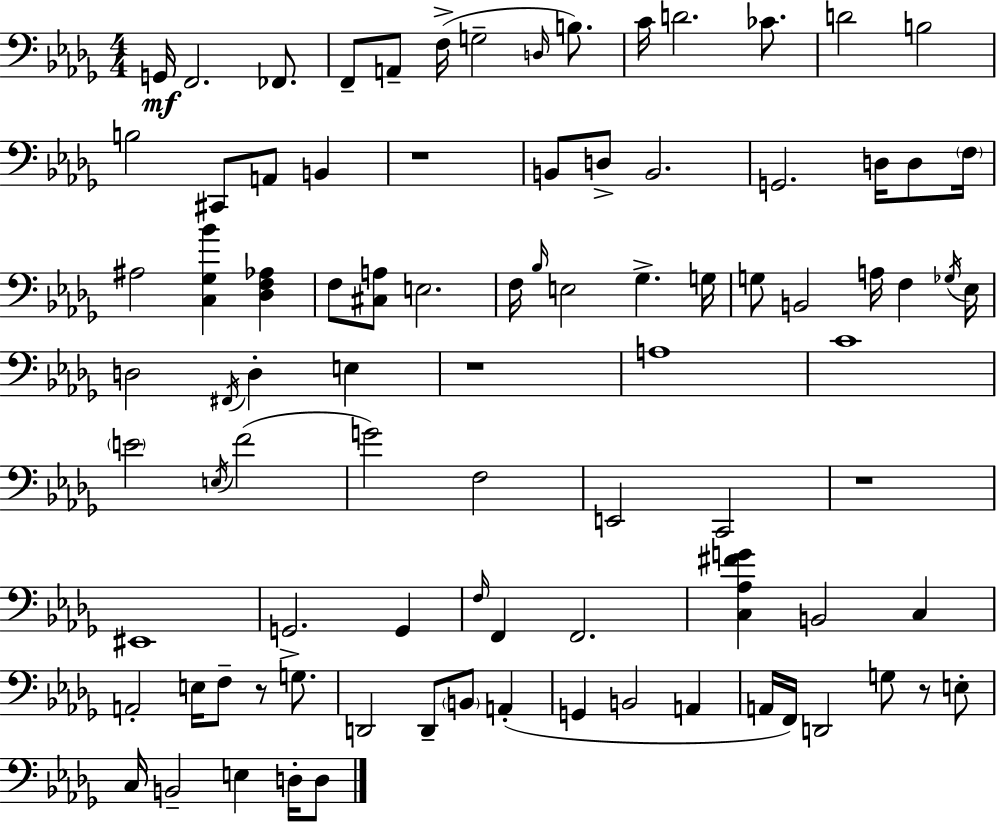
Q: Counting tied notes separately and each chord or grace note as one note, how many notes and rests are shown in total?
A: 90